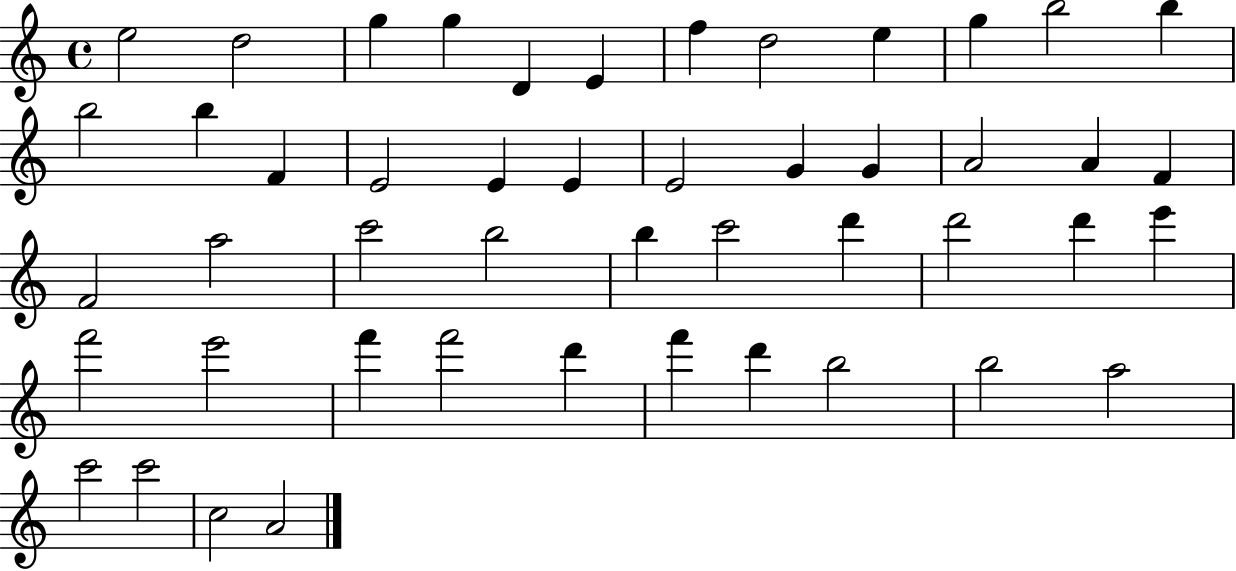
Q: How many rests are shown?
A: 0